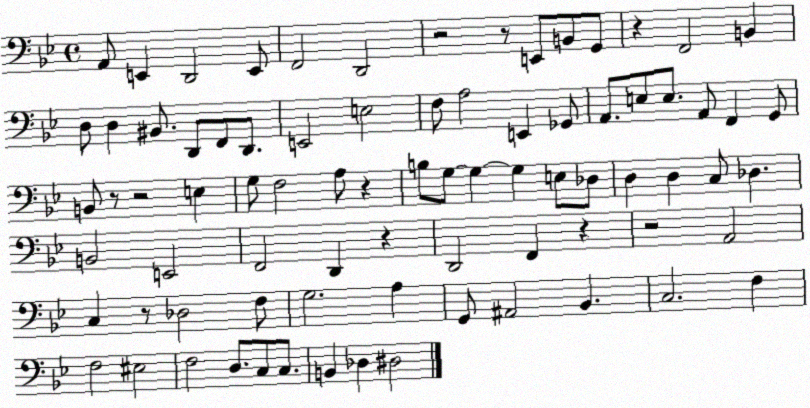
X:1
T:
M:C
L:1/8
K:Bb clef=bass
A,, =E,,2 D,,4 =E,, | F,,4 D,,4 | z4 z =E,, =B,, G,, | z2 F,,4 =B,,2 |
D, D,2 ^B,,3/2 D,, F,, D,,3/2 | =E,,4 =E,4 | F, A,4 =E,,2 _G,, | A,,3/2 =E, =E,3/2 A,, F,,2 G,, |
=B,, z z4 =E,2 | G, F,4 A, z2 | =B, G,- G,2- G,2 =E, _D, | D,2 D,2 C, _D,3 |
=B,,4 =E,,4 | F,,4 D,,2 z2 | D,,4 F,,2 z2 | z4 A,,4 |
C,2 z _D,4 F, | G,6 A,2 | G,, ^A,,4 B,,3 | C,6 F,2 |
F,4 ^E,4 | F,4 D,3/2 C, C,3/2 | =B,,2 _D,2 ^D,4 |]